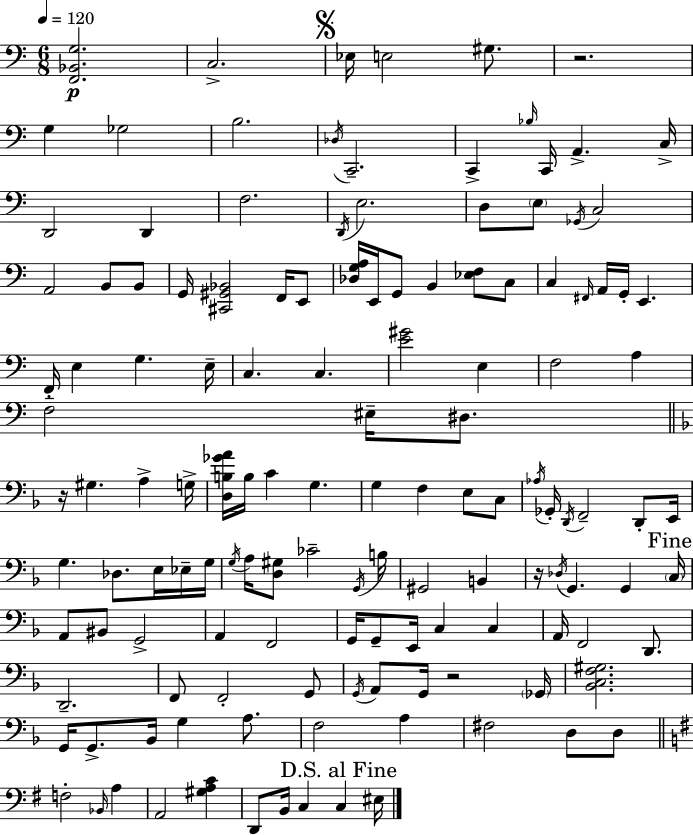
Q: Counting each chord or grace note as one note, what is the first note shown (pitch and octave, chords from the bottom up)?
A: [F2,Bb2,G3]